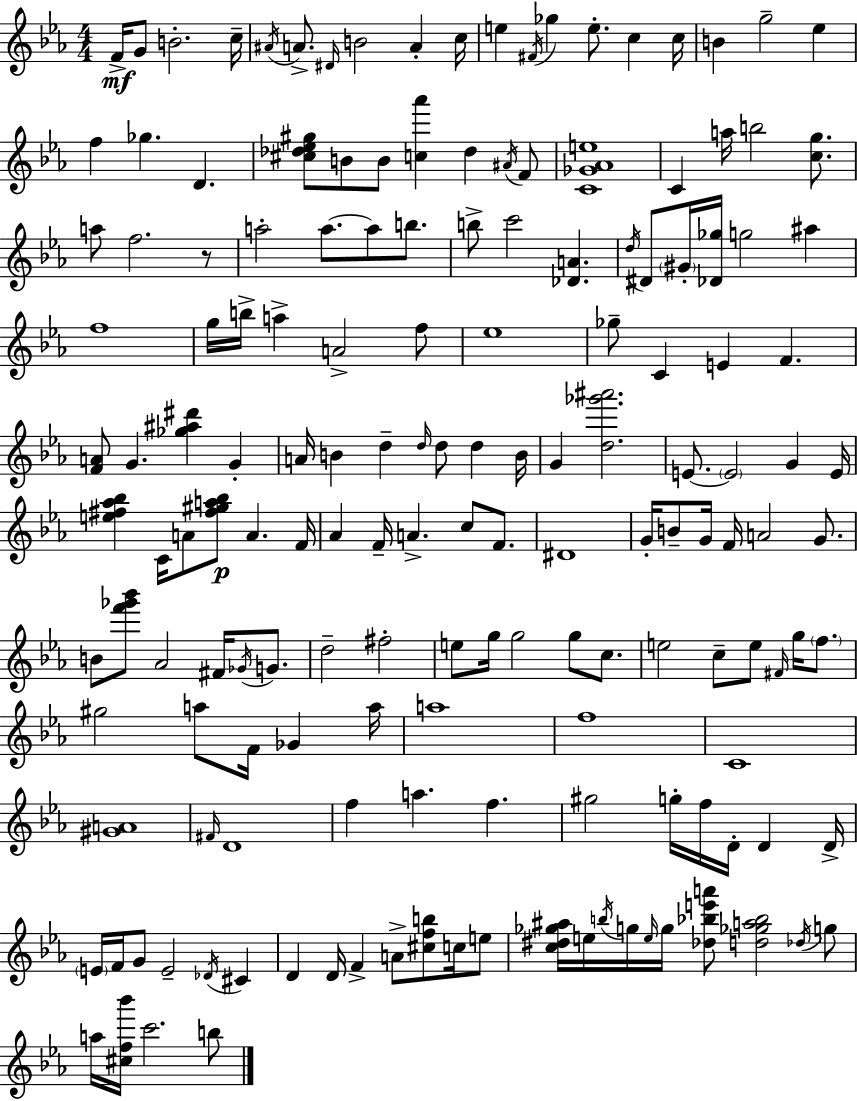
F4/s G4/e B4/h. C5/s {A#4/s} A4/e. {D#4/s} B4/h A4/q C5/s E5/q {F#4/s} Gb5/q E5/e. C5/q C5/s B4/q G5/h Eb5/q F5/q Gb5/q. D4/q. [C#5,Db5,Eb5,G#5]/e B4/e B4/e [C5,Ab6]/q Db5/q {A#4/s} F4/e [C4,Gb4,Ab4,E5]/w C4/q A5/s B5/h [C5,G5]/e. A5/e F5/h. R/e A5/h A5/e. A5/e B5/e. B5/e C6/h [Db4,A4]/q. {D5/s} D#4/e G#4/s [Db4,Gb5]/s G5/h A#5/q F5/w G5/s B5/s A5/q A4/h F5/e Eb5/w Gb5/e C4/q E4/q F4/q. [F4,A4]/e G4/q. [Gb5,A#5,D#6]/q G4/q A4/s B4/q D5/q {D5/s} D5/e D5/q B4/s G4/q [D5,Gb6,A#6]/h. E4/e. E4/h G4/q E4/s [E5,F#5,Ab5,Bb5]/q C4/s A4/e [F#5,G#5,A5,Bb5]/e A4/q. F4/s Ab4/q F4/s A4/q. C5/e F4/e. D#4/w G4/s B4/e G4/s F4/s A4/h G4/e. B4/e [F6,Gb6,Bb6]/e Ab4/h F#4/s {Gb4/s} G4/e. D5/h F#5/h E5/e G5/s G5/h G5/e C5/e. E5/h C5/e E5/e {F#4/s} G5/s F5/e. G#5/h A5/e F4/s Gb4/q A5/s A5/w F5/w C4/w [G#4,A4]/w {F#4/s} D4/w F5/q A5/q. F5/q. G#5/h G5/s F5/s D4/s D4/q D4/s E4/s F4/s G4/e E4/h {Db4/s} C#4/q D4/q D4/s F4/q A4/e [C#5,F5,B5]/e C5/s E5/e [C5,D#5,Gb5,A#5]/s E5/s {B5/s} G5/s {E5/s} G5/s [Db5,Bb5,E6,A6]/e [D5,Gb5,A5,Bb5]/h {Db5/s} G5/e A5/s [C#5,F5,Bb6]/s C6/h. B5/e